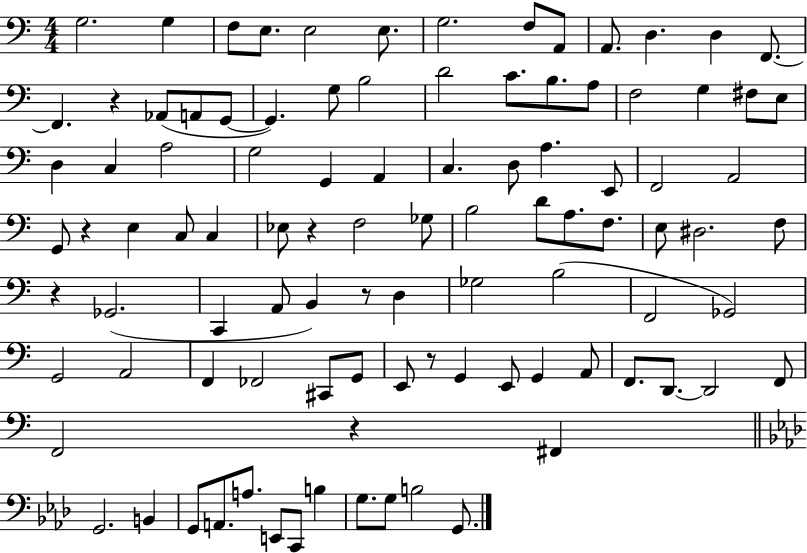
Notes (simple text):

G3/h. G3/q F3/e E3/e. E3/h E3/e. G3/h. F3/e A2/e A2/e. D3/q. D3/q F2/e. F2/q. R/q Ab2/e A2/e G2/e G2/q. G3/e B3/h D4/h C4/e. B3/e. A3/e F3/h G3/q F#3/e E3/e D3/q C3/q A3/h G3/h G2/q A2/q C3/q. D3/e A3/q. E2/e F2/h A2/h G2/e R/q E3/q C3/e C3/q Eb3/e R/q F3/h Gb3/e B3/h D4/e A3/e. F3/e. E3/e D#3/h. F3/e R/q Gb2/h. C2/q A2/e B2/q R/e D3/q Gb3/h B3/h F2/h Gb2/h G2/h A2/h F2/q Fb2/h C#2/e G2/e E2/e R/e G2/q E2/e G2/q A2/e F2/e. D2/e. D2/h F2/e F2/h R/q F#2/q G2/h. B2/q G2/e A2/e. A3/e. E2/e C2/e B3/q G3/e. G3/e B3/h G2/e.